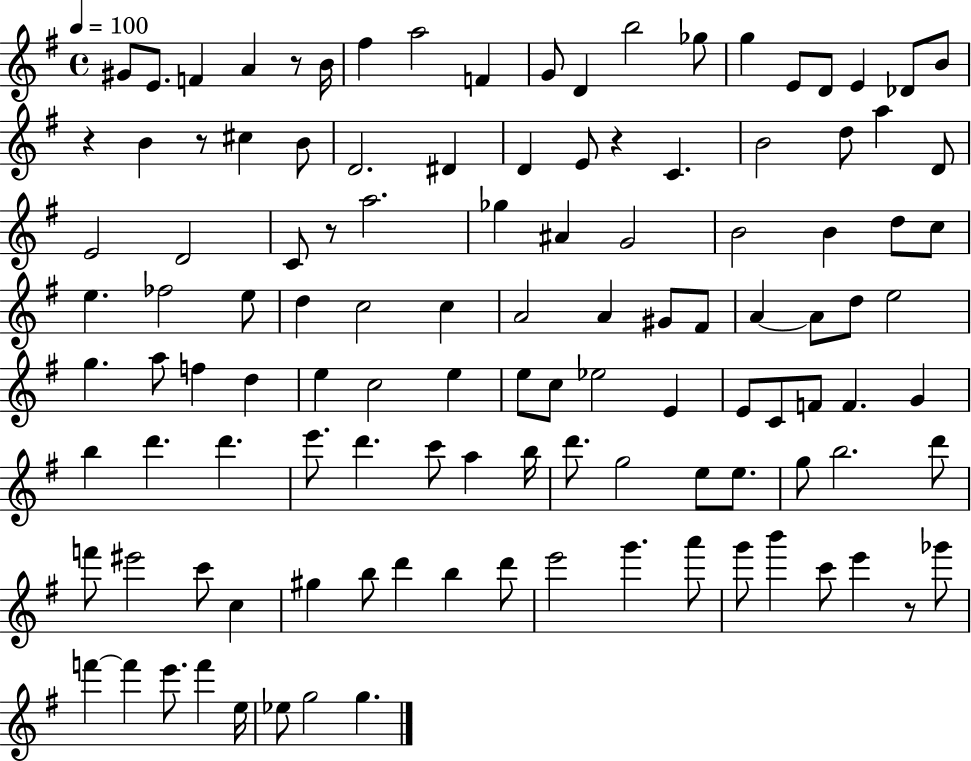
G#4/e E4/e. F4/q A4/q R/e B4/s F#5/q A5/h F4/q G4/e D4/q B5/h Gb5/e G5/q E4/e D4/e E4/q Db4/e B4/e R/q B4/q R/e C#5/q B4/e D4/h. D#4/q D4/q E4/e R/q C4/q. B4/h D5/e A5/q D4/e E4/h D4/h C4/e R/e A5/h. Gb5/q A#4/q G4/h B4/h B4/q D5/e C5/e E5/q. Fb5/h E5/e D5/q C5/h C5/q A4/h A4/q G#4/e F#4/e A4/q A4/e D5/e E5/h G5/q. A5/e F5/q D5/q E5/q C5/h E5/q E5/e C5/e Eb5/h E4/q E4/e C4/e F4/e F4/q. G4/q B5/q D6/q. D6/q. E6/e. D6/q. C6/e A5/q B5/s D6/e. G5/h E5/e E5/e. G5/e B5/h. D6/e F6/e E#6/h C6/e C5/q G#5/q B5/e D6/q B5/q D6/e E6/h G6/q. A6/e G6/e B6/q C6/e E6/q R/e Gb6/e F6/q F6/q E6/e. F6/q E5/s Eb5/e G5/h G5/q.